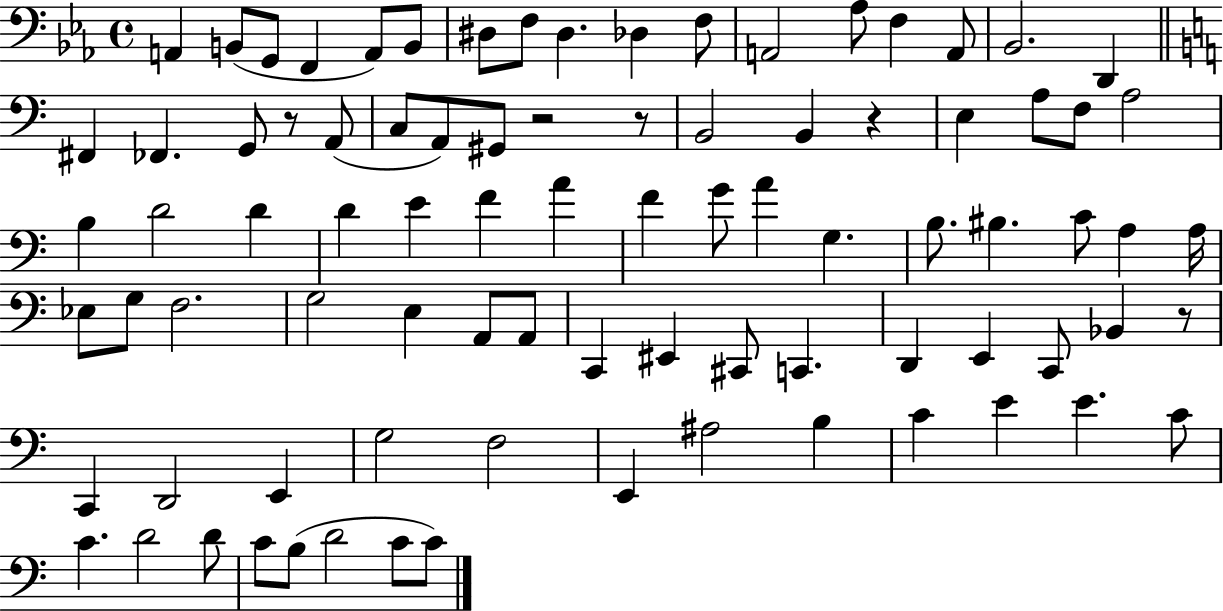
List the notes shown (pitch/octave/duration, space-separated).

A2/q B2/e G2/e F2/q A2/e B2/e D#3/e F3/e D#3/q. Db3/q F3/e A2/h Ab3/e F3/q A2/e Bb2/h. D2/q F#2/q Fb2/q. G2/e R/e A2/e C3/e A2/e G#2/e R/h R/e B2/h B2/q R/q E3/q A3/e F3/e A3/h B3/q D4/h D4/q D4/q E4/q F4/q A4/q F4/q G4/e A4/q G3/q. B3/e. B#3/q. C4/e A3/q A3/s Eb3/e G3/e F3/h. G3/h E3/q A2/e A2/e C2/q E#2/q C#2/e C2/q. D2/q E2/q C2/e Bb2/q R/e C2/q D2/h E2/q G3/h F3/h E2/q A#3/h B3/q C4/q E4/q E4/q. C4/e C4/q. D4/h D4/e C4/e B3/e D4/h C4/e C4/e